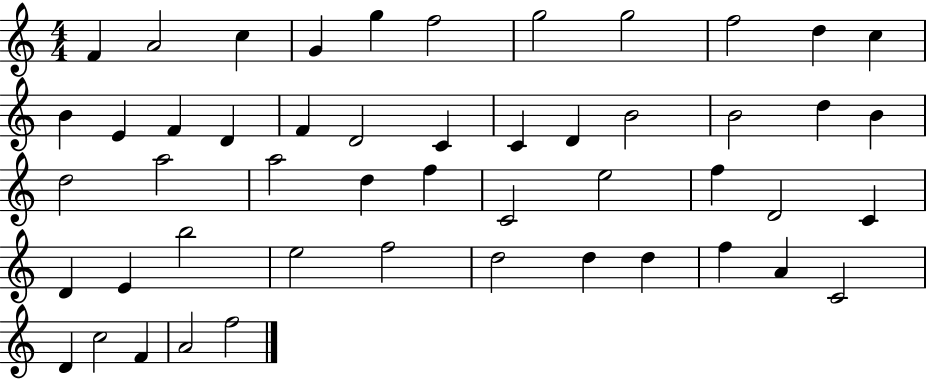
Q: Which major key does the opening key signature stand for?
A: C major